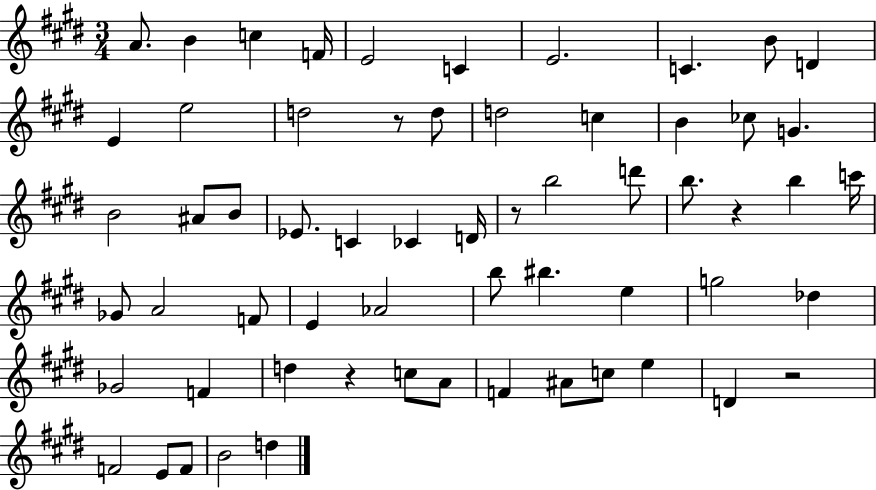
A4/e. B4/q C5/q F4/s E4/h C4/q E4/h. C4/q. B4/e D4/q E4/q E5/h D5/h R/e D5/e D5/h C5/q B4/q Cb5/e G4/q. B4/h A#4/e B4/e Eb4/e. C4/q Cb4/q D4/s R/e B5/h D6/e B5/e. R/q B5/q C6/s Gb4/e A4/h F4/e E4/q Ab4/h B5/e B#5/q. E5/q G5/h Db5/q Gb4/h F4/q D5/q R/q C5/e A4/e F4/q A#4/e C5/e E5/q D4/q R/h F4/h E4/e F4/e B4/h D5/q